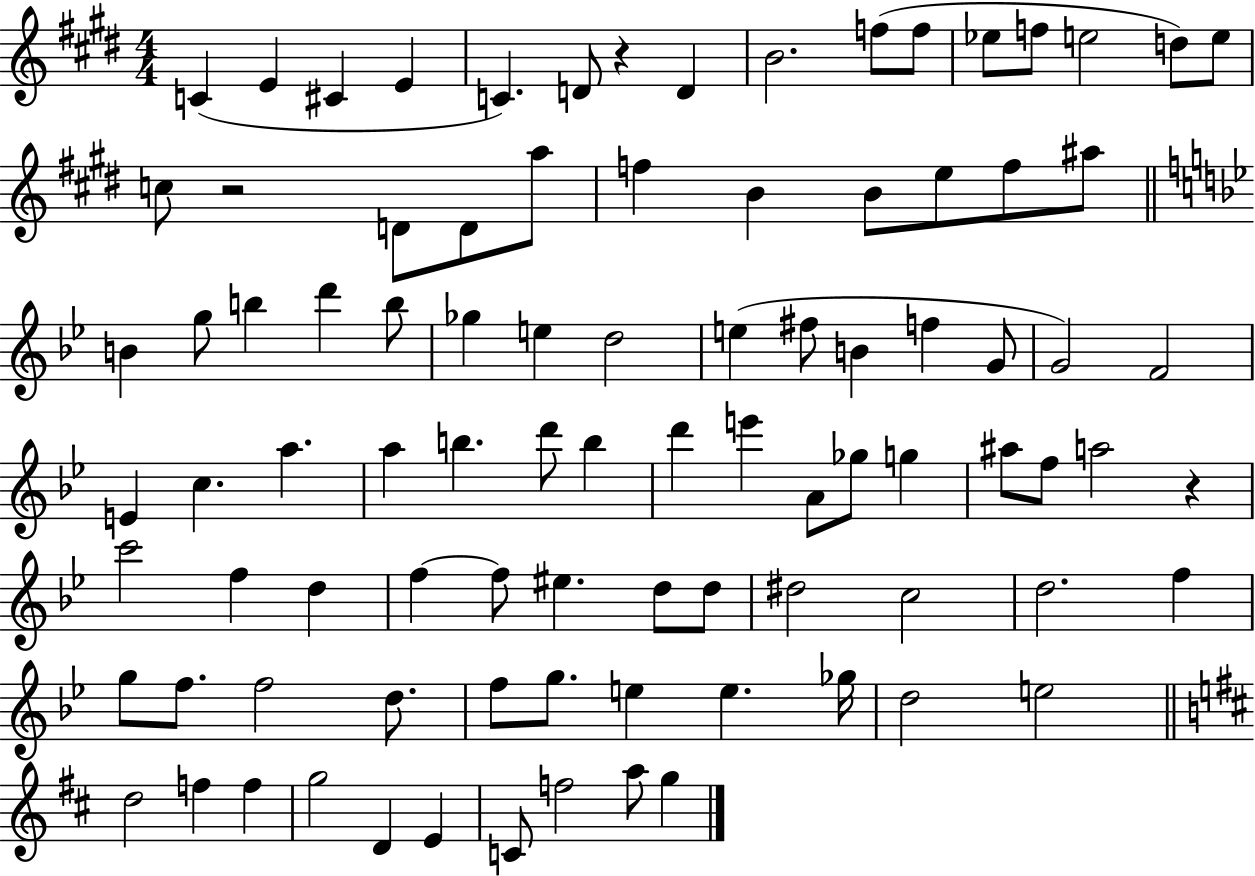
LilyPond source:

{
  \clef treble
  \numericTimeSignature
  \time 4/4
  \key e \major
  c'4( e'4 cis'4 e'4 | c'4.) d'8 r4 d'4 | b'2. f''8( f''8 | ees''8 f''8 e''2 d''8) e''8 | \break c''8 r2 d'8 d'8 a''8 | f''4 b'4 b'8 e''8 f''8 ais''8 | \bar "||" \break \key bes \major b'4 g''8 b''4 d'''4 b''8 | ges''4 e''4 d''2 | e''4( fis''8 b'4 f''4 g'8 | g'2) f'2 | \break e'4 c''4. a''4. | a''4 b''4. d'''8 b''4 | d'''4 e'''4 a'8 ges''8 g''4 | ais''8 f''8 a''2 r4 | \break c'''2 f''4 d''4 | f''4~ f''8 eis''4. d''8 d''8 | dis''2 c''2 | d''2. f''4 | \break g''8 f''8. f''2 d''8. | f''8 g''8. e''4 e''4. ges''16 | d''2 e''2 | \bar "||" \break \key b \minor d''2 f''4 f''4 | g''2 d'4 e'4 | c'8 f''2 a''8 g''4 | \bar "|."
}